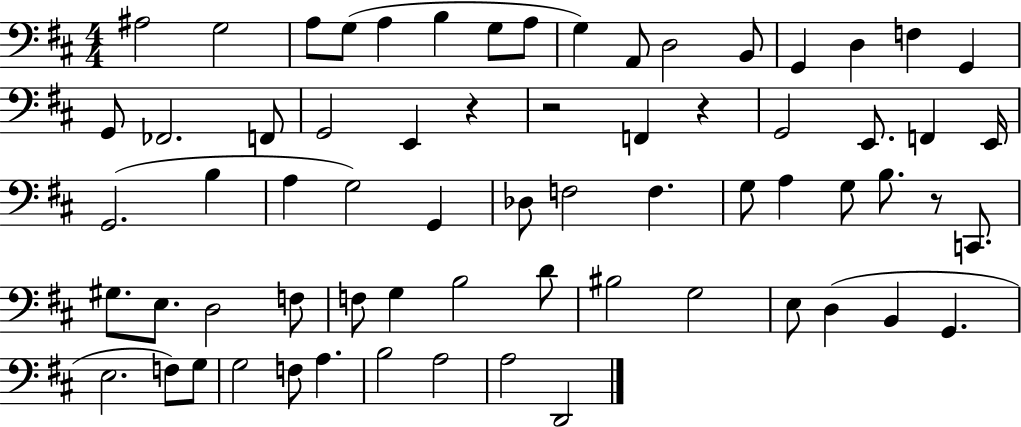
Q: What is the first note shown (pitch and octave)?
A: A#3